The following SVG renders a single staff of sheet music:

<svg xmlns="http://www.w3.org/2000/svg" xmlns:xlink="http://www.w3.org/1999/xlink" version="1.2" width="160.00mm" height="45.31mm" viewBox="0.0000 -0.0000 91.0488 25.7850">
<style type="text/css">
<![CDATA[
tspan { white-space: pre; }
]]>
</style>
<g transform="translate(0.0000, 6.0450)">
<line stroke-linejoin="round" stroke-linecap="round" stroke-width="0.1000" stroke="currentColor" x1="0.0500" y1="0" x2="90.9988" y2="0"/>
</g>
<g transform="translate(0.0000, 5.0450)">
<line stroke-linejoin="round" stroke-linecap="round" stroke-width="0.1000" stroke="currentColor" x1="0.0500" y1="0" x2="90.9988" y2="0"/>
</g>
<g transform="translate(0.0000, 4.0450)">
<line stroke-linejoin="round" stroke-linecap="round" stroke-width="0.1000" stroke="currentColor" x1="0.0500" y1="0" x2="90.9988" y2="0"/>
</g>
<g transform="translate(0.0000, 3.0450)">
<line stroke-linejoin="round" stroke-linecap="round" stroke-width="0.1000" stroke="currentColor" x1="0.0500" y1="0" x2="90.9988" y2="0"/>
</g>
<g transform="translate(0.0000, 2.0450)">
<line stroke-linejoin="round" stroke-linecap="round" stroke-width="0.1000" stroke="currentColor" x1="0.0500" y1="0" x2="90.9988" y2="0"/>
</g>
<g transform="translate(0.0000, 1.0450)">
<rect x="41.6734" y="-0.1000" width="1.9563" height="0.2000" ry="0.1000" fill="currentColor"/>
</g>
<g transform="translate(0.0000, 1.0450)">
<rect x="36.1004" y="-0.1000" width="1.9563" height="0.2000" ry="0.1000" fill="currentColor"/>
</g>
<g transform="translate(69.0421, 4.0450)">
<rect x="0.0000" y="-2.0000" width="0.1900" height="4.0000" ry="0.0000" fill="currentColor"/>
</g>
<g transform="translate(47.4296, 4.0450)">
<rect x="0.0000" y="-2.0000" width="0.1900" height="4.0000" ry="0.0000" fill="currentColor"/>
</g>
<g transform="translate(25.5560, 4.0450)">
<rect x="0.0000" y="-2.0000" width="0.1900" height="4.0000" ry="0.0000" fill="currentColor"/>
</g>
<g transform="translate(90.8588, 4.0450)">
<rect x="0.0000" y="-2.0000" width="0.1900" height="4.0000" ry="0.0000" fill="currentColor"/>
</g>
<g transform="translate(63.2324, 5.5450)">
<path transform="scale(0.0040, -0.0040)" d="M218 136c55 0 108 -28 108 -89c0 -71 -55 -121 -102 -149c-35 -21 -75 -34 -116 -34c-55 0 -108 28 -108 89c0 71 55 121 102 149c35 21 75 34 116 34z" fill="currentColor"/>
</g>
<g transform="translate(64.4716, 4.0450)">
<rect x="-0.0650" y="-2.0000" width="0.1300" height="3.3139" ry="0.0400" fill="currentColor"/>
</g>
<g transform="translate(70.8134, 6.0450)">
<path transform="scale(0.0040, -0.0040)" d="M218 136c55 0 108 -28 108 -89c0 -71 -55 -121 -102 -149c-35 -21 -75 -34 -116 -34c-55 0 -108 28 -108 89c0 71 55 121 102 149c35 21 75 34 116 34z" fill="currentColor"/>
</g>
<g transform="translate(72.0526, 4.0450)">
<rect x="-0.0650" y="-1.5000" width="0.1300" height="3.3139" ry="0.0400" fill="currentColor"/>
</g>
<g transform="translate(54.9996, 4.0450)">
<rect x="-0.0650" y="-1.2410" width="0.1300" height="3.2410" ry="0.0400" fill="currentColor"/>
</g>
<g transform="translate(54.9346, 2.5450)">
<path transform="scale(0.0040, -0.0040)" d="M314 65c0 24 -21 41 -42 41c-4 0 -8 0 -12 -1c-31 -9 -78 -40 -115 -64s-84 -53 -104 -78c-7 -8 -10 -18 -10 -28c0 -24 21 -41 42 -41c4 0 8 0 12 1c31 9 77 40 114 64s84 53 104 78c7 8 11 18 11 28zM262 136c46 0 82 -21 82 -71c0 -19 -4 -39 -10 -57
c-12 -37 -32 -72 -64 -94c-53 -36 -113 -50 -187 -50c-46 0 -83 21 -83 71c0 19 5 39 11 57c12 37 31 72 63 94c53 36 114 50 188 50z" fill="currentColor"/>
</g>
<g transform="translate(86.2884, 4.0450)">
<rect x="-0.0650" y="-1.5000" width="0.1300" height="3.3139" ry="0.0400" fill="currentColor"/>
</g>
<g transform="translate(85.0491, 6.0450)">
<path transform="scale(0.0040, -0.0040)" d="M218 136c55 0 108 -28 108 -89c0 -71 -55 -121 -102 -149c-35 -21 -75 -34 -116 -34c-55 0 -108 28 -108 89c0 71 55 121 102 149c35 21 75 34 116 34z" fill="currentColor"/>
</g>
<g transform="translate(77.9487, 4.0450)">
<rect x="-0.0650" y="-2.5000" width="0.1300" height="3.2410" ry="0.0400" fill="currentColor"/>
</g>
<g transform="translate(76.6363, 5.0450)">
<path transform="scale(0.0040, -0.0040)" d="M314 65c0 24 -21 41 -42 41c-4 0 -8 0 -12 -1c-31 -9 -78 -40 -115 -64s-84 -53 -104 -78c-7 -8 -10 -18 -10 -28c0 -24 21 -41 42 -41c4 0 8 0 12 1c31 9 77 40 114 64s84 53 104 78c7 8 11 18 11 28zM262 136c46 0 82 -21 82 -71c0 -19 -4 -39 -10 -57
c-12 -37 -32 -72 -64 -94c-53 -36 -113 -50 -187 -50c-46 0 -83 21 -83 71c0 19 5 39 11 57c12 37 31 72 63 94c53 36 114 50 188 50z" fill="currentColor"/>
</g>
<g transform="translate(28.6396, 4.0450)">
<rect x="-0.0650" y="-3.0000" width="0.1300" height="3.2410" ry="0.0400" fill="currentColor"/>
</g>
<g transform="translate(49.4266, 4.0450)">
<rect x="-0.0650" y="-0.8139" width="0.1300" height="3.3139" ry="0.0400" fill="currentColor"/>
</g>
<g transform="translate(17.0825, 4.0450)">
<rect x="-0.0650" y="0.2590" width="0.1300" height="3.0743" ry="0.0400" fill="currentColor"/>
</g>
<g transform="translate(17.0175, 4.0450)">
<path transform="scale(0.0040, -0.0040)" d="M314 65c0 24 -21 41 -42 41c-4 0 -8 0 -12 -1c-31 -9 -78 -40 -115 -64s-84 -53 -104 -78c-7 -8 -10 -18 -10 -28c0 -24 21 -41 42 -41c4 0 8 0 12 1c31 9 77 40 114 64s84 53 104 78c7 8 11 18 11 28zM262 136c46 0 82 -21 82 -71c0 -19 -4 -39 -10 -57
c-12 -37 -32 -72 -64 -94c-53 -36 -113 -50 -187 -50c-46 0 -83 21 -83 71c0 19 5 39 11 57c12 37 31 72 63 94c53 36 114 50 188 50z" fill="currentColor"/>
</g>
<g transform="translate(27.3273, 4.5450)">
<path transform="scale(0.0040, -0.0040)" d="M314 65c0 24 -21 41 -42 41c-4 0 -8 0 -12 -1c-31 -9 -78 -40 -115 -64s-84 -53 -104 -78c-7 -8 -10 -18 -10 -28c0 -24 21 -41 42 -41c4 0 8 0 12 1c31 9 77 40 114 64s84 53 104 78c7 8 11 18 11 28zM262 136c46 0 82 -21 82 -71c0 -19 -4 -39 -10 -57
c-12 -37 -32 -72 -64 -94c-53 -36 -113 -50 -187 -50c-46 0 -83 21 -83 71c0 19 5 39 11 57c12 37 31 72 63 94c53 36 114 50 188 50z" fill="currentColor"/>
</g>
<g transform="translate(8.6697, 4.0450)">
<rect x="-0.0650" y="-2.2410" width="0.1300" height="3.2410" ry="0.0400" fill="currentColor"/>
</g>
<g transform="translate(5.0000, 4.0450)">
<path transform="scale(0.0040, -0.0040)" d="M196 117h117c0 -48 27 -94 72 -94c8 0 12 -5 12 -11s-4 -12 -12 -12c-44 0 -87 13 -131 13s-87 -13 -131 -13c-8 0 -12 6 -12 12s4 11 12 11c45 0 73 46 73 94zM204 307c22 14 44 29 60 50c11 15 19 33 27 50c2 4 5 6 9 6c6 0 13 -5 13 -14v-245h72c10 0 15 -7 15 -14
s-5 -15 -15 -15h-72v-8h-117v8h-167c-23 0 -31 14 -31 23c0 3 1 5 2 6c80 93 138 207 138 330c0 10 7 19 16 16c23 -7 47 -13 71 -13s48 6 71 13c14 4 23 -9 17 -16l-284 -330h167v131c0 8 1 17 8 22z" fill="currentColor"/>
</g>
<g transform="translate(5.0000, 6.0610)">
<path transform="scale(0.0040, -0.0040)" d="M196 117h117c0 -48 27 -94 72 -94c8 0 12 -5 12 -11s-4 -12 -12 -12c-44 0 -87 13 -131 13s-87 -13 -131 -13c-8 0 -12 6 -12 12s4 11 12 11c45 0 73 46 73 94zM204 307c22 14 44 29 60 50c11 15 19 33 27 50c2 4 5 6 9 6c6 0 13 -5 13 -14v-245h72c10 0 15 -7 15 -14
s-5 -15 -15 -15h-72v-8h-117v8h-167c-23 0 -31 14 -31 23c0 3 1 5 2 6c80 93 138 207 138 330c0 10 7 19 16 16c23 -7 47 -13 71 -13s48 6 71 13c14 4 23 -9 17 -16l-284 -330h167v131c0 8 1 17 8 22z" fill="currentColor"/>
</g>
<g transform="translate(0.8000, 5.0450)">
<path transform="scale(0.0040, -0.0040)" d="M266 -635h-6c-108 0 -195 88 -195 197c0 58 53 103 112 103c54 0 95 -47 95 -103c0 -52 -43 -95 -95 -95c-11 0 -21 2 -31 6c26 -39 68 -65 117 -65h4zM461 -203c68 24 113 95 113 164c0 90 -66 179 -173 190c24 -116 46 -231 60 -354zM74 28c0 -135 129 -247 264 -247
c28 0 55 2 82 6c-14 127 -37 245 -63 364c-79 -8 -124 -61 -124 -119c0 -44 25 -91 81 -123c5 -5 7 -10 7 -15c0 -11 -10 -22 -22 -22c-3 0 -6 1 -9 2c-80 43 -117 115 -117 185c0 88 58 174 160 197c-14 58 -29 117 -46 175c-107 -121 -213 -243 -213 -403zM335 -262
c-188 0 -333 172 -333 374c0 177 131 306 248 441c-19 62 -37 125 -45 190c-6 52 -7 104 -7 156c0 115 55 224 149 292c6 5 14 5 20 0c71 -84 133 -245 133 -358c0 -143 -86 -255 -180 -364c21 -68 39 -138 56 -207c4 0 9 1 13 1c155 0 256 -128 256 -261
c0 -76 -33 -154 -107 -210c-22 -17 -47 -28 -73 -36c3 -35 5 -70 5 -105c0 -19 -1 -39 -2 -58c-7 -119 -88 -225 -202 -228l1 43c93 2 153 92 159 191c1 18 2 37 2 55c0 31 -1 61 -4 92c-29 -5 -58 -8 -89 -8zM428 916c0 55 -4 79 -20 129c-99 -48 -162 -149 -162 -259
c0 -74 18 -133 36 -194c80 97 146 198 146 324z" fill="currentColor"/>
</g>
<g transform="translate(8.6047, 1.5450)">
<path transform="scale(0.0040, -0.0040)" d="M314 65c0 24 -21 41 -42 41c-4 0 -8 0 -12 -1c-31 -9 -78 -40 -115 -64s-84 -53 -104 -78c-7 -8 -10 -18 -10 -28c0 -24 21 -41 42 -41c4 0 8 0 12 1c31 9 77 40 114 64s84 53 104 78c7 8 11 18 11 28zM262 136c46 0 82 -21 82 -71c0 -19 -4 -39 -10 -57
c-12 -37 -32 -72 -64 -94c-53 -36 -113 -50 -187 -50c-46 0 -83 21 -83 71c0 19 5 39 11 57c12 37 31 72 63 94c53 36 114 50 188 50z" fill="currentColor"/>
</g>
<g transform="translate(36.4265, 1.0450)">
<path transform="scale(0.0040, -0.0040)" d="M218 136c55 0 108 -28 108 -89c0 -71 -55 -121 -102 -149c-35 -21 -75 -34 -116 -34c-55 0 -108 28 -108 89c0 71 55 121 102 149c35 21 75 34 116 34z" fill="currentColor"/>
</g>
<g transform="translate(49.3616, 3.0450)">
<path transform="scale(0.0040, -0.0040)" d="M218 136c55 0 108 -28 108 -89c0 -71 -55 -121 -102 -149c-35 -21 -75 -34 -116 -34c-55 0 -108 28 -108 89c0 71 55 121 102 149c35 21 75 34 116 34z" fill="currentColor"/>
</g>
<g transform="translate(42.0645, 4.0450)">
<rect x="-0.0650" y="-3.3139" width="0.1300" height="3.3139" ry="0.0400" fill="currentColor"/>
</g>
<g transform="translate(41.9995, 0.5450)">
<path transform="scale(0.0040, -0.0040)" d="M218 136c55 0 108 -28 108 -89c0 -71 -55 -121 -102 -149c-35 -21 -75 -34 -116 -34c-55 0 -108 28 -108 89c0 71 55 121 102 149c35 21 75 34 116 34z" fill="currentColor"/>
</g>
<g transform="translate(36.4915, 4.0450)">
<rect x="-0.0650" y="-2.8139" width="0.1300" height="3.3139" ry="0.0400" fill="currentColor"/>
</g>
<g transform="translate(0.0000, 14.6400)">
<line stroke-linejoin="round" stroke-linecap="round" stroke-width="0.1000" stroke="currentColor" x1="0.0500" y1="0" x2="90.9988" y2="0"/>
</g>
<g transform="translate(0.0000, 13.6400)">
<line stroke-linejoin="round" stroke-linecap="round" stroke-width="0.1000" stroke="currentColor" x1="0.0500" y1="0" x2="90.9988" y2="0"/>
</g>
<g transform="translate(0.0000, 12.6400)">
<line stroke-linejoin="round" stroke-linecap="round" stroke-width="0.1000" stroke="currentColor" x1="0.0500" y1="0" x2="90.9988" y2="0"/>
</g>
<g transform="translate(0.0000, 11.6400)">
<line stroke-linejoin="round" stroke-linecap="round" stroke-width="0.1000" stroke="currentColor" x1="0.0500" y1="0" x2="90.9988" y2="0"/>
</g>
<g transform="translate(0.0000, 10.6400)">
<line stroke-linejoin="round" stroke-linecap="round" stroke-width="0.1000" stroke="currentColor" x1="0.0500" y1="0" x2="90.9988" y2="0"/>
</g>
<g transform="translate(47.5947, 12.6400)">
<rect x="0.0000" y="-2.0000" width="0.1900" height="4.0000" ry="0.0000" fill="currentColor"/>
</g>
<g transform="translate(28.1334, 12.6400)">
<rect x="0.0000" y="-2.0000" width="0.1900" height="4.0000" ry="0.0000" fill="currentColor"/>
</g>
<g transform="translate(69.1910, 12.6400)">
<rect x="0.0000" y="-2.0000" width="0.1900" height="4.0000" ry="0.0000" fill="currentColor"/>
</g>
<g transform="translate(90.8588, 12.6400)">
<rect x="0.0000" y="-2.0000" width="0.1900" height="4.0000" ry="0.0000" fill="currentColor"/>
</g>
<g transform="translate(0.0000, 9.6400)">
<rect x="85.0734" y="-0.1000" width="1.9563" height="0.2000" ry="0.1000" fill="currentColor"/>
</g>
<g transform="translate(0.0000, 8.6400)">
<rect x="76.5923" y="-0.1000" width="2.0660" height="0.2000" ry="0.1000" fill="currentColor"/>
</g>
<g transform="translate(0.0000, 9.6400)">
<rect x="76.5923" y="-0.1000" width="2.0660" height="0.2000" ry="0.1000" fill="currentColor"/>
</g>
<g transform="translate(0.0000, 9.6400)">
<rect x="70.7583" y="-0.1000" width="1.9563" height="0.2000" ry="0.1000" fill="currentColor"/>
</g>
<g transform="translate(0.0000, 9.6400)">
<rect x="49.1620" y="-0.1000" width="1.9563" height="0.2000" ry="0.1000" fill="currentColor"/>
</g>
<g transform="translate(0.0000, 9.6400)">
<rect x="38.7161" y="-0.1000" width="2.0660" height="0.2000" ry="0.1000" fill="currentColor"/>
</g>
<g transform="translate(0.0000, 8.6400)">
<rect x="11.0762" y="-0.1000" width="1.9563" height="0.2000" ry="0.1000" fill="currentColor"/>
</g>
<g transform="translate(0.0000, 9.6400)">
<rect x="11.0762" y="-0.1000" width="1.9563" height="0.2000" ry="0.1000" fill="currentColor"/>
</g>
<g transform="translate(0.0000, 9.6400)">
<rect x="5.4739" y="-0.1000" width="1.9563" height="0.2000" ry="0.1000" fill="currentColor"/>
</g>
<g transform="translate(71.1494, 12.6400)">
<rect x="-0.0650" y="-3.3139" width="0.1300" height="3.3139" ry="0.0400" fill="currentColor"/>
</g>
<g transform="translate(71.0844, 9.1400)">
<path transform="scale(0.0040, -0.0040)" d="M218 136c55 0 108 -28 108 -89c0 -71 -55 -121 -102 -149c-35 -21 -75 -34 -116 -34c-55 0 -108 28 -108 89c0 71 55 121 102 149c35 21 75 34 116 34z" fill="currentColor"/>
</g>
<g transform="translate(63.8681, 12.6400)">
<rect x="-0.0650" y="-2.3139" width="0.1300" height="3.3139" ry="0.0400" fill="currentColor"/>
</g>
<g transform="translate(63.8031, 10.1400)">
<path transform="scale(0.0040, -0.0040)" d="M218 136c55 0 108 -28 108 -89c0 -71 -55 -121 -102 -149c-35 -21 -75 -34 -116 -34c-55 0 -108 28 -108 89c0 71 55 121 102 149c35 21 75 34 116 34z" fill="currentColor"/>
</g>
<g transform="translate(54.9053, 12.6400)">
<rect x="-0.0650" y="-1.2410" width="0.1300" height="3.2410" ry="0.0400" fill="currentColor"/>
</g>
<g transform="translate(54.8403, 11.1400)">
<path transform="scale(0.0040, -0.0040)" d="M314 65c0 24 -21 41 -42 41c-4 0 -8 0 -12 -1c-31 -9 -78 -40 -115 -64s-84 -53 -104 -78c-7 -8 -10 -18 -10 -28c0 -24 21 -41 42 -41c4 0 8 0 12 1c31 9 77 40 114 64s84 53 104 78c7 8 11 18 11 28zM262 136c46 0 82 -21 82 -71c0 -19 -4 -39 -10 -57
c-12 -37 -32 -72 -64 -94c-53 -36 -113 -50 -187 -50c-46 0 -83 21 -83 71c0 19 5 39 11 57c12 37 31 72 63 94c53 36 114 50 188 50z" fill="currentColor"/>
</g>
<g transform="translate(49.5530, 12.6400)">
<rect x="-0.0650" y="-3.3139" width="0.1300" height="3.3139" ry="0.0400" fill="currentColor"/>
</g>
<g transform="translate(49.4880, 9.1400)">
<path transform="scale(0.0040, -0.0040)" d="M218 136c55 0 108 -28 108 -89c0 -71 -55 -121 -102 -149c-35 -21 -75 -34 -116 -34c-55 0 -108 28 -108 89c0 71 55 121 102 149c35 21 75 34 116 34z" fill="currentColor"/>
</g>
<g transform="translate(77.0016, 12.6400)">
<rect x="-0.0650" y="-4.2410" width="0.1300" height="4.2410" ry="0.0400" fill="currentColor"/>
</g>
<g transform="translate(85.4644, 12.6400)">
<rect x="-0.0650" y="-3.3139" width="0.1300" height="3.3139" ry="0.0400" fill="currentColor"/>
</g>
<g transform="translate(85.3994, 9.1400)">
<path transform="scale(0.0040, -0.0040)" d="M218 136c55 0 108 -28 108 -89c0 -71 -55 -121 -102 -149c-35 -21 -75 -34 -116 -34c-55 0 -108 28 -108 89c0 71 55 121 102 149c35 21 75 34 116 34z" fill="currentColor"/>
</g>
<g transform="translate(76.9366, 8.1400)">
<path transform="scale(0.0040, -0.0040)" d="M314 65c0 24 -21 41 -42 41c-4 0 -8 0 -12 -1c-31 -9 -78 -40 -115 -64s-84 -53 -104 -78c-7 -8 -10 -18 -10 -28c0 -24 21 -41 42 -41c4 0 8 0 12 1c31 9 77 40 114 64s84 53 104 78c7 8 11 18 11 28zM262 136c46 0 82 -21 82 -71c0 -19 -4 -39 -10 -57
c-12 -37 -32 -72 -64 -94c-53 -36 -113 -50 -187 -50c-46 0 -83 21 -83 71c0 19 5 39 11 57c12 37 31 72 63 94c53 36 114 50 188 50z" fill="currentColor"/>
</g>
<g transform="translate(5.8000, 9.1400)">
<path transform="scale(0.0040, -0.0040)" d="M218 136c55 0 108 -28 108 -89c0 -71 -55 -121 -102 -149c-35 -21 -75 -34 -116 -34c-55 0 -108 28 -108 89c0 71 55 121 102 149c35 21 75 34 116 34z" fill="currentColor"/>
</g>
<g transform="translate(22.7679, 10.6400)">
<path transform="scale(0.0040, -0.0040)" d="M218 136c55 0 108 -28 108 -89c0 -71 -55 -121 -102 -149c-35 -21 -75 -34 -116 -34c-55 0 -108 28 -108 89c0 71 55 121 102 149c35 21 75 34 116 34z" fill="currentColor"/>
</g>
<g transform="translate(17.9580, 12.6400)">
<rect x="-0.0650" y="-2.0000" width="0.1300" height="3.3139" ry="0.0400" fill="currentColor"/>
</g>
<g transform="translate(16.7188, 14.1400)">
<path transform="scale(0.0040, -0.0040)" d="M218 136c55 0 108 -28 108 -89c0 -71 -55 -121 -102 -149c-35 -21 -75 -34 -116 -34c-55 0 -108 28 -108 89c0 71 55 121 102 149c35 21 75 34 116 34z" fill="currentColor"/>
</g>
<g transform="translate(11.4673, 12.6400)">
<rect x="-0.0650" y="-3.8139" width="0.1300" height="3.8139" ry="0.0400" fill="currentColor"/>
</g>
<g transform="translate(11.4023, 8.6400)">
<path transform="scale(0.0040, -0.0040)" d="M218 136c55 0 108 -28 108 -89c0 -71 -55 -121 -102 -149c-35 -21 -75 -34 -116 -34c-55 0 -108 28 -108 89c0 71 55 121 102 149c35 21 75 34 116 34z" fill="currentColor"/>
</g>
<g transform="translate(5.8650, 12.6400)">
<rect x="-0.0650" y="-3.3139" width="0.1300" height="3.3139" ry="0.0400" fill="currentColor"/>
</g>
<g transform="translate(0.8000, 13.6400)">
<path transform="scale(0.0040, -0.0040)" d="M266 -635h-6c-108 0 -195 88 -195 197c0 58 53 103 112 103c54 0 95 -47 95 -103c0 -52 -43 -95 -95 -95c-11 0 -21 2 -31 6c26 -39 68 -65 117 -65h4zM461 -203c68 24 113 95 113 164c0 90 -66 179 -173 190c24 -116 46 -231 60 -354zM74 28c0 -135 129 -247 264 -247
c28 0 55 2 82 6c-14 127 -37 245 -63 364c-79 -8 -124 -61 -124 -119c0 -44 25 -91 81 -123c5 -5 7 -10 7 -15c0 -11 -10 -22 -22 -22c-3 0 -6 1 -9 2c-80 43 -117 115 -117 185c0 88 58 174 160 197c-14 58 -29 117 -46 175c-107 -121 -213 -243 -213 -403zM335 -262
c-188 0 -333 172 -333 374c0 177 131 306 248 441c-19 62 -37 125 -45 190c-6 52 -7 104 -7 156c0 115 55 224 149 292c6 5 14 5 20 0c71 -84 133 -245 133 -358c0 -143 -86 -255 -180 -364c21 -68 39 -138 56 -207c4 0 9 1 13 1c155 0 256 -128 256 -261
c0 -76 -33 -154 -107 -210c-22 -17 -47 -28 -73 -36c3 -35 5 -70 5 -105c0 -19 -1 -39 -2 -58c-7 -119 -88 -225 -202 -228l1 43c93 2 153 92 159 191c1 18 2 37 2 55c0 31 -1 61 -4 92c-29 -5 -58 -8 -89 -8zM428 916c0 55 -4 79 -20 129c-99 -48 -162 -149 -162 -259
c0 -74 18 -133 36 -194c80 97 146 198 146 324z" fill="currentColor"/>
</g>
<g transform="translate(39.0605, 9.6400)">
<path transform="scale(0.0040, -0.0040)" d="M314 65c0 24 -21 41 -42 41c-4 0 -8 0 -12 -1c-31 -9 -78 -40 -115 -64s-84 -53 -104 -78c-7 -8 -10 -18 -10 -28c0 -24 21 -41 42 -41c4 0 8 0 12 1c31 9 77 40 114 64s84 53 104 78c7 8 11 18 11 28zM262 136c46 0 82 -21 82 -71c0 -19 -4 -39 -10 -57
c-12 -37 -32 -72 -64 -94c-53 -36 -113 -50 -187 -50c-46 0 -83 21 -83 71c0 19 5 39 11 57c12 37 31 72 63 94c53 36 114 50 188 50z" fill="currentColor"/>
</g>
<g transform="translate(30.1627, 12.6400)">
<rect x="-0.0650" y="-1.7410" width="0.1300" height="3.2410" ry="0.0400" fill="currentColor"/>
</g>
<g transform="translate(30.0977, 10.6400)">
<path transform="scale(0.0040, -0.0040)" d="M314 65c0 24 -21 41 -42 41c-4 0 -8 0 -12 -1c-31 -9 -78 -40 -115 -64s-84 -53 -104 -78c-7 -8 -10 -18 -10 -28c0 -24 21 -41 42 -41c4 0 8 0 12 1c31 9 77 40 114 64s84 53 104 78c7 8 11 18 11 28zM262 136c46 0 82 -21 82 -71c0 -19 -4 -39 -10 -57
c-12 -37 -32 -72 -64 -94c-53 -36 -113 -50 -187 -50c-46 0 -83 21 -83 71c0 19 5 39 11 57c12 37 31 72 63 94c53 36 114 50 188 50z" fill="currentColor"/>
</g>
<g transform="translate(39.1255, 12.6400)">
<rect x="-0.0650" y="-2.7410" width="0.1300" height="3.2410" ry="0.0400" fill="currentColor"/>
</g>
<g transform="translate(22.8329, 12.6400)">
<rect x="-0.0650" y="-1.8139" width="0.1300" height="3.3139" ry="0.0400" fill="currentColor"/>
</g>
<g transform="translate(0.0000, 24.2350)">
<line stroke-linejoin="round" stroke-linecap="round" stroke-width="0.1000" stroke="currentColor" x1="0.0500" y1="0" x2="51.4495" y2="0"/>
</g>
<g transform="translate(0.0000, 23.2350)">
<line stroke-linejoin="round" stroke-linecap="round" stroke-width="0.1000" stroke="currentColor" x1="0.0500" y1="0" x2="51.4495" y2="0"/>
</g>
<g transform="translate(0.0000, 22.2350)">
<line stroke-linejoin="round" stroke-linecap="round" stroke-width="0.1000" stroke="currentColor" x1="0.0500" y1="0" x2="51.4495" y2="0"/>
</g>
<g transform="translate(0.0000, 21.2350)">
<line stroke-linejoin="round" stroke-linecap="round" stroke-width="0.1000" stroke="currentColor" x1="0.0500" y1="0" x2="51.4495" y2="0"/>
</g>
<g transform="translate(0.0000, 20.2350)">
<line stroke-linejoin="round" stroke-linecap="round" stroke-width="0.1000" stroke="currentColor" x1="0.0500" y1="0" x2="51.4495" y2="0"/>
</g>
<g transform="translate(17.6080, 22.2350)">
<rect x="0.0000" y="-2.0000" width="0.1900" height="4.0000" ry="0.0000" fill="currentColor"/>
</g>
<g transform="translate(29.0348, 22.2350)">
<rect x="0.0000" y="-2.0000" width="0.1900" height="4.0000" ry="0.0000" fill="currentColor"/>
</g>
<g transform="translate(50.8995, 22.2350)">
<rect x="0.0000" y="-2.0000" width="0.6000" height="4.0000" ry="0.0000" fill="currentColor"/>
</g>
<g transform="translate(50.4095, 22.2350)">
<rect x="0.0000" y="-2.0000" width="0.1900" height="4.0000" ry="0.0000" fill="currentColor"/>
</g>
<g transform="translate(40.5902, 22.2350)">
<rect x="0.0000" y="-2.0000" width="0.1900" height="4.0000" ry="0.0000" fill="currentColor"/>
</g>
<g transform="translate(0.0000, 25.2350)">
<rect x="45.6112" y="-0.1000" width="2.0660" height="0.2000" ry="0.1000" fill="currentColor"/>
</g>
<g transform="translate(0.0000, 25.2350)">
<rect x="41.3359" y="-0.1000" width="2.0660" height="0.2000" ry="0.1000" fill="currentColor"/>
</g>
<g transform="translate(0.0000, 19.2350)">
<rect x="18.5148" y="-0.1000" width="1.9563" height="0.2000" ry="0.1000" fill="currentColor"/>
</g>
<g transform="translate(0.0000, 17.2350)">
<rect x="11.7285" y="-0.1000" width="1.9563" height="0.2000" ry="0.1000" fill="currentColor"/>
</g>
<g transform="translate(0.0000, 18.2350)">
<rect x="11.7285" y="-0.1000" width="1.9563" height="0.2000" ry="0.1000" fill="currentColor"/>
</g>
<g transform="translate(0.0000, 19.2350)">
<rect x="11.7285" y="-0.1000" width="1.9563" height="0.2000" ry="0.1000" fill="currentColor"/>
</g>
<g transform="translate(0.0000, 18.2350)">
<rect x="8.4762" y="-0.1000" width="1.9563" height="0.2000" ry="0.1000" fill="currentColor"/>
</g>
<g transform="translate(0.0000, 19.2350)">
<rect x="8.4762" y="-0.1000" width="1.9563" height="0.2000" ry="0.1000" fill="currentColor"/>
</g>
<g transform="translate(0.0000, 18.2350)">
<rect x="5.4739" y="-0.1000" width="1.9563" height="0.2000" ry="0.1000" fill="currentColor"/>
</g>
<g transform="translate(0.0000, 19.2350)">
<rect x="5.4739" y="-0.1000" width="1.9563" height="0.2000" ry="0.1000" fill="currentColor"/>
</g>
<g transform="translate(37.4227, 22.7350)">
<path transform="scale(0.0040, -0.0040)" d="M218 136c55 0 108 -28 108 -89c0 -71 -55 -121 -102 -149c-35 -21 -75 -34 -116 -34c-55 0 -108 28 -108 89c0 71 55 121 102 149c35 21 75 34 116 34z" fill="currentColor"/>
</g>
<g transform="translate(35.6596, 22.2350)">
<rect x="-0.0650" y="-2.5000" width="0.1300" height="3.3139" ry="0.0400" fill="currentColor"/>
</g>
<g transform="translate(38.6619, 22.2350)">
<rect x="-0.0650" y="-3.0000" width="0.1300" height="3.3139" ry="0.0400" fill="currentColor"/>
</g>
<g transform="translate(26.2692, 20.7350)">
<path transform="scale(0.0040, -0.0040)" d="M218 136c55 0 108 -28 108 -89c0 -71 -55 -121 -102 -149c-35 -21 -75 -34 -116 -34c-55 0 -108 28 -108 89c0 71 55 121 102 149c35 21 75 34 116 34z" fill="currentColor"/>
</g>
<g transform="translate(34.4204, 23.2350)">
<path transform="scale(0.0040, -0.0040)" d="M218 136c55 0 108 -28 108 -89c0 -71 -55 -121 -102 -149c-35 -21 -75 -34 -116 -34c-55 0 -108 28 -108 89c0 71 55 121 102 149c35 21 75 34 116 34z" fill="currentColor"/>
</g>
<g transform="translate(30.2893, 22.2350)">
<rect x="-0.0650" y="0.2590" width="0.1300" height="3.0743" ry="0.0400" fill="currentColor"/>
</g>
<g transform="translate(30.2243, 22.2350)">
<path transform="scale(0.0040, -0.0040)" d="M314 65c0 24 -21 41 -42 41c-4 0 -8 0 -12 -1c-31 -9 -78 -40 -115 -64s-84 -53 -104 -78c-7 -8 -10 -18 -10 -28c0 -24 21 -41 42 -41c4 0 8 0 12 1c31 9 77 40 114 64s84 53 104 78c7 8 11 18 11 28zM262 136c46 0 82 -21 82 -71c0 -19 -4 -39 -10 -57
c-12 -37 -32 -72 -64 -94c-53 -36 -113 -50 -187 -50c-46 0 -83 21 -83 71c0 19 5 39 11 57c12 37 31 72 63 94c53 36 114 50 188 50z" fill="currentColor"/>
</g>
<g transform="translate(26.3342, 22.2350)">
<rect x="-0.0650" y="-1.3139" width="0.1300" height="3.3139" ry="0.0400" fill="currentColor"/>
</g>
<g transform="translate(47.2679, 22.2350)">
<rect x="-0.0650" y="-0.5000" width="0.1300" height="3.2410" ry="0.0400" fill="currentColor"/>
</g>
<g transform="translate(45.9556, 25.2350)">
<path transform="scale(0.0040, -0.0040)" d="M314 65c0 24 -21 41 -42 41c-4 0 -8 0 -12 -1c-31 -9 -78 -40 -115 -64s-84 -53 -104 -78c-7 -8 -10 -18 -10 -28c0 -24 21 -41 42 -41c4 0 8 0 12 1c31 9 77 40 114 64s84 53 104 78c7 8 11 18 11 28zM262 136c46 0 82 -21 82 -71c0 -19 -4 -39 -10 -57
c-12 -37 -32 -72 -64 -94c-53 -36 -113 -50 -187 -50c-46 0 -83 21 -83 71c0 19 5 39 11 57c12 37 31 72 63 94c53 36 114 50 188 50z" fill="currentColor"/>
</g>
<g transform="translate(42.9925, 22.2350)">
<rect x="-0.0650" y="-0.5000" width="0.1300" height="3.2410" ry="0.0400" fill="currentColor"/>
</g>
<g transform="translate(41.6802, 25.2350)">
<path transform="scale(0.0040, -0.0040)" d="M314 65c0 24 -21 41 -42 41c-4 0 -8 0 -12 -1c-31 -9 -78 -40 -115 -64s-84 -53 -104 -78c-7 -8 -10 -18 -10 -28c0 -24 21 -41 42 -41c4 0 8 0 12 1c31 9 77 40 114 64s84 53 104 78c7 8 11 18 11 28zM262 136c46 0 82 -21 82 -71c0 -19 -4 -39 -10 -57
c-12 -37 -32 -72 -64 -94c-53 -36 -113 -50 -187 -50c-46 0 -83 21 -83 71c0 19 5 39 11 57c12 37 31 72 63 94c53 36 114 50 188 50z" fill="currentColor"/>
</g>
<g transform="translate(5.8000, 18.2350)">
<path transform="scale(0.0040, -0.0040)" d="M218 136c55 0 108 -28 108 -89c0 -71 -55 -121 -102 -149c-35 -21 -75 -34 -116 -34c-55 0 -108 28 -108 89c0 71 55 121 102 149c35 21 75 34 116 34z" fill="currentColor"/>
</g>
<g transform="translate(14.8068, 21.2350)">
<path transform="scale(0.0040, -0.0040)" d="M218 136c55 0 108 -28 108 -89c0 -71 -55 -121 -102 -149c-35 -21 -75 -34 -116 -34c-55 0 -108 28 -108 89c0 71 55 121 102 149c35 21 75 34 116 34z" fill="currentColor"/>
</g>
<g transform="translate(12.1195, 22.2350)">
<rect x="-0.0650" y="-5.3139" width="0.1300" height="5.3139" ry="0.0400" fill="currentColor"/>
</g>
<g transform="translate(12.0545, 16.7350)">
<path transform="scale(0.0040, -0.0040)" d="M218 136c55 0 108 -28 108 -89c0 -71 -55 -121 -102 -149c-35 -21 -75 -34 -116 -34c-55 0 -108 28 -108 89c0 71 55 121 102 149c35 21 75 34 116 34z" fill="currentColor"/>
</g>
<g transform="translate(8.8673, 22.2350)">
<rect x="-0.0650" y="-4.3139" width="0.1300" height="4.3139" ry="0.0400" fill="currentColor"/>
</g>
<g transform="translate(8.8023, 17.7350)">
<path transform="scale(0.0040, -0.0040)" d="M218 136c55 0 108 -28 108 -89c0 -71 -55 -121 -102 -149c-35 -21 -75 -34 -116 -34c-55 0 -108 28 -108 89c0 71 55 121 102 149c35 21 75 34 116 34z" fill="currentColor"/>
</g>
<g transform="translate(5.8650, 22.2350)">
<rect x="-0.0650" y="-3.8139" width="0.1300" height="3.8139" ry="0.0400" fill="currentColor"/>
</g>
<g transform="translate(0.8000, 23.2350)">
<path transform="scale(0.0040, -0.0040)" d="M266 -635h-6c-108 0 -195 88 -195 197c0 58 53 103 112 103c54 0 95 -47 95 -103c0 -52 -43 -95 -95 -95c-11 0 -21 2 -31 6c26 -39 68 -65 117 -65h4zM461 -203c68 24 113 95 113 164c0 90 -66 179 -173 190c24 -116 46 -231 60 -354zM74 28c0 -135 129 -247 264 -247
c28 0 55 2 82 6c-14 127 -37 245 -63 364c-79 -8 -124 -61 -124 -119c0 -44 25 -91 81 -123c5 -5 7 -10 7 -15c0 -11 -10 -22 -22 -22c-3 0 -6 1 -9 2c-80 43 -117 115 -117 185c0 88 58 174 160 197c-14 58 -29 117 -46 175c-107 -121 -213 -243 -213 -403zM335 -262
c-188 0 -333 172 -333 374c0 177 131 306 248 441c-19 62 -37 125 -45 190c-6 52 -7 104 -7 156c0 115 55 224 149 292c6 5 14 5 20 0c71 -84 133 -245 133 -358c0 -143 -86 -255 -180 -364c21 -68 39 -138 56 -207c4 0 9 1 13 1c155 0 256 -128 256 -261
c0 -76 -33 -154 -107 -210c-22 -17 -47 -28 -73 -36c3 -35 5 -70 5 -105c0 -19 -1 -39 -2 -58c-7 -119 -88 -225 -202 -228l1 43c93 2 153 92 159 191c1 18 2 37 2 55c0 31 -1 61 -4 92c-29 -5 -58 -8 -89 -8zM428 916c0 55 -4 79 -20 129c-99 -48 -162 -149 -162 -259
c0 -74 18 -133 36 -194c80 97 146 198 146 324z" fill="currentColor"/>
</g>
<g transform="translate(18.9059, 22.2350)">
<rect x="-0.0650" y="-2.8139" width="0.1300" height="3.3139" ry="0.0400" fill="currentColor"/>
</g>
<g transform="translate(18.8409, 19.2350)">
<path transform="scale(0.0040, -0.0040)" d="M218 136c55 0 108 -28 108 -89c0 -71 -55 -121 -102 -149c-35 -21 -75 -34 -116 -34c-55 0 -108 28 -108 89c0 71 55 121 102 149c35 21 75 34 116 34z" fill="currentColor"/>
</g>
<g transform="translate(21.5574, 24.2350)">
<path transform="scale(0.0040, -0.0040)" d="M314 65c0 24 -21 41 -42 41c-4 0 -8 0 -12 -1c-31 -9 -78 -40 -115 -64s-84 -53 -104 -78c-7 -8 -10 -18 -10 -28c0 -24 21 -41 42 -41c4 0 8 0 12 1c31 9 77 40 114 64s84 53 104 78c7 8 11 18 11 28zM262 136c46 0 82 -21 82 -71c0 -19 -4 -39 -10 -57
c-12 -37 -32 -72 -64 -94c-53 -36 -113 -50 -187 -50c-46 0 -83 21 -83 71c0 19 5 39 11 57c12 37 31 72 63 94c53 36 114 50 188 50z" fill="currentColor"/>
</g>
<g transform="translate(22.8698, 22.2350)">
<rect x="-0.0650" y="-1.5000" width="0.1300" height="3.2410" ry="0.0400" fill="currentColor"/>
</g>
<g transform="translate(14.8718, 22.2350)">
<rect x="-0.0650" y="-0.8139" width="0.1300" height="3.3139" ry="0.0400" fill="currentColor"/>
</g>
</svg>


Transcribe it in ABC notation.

X:1
T:
M:4/4
L:1/8
K:C
g4 B4 | A4 a2 b2 | d2 e4 F2 | E2 G4 E2 |
b2 c'2 F2 f2 | f4 a4 | b2 e4 g2 | b2 d'4 b2 |
c'2 d'2 f'2 d2 | a2 E4 e2 | B4 G2 A2 | C4 C4 |]